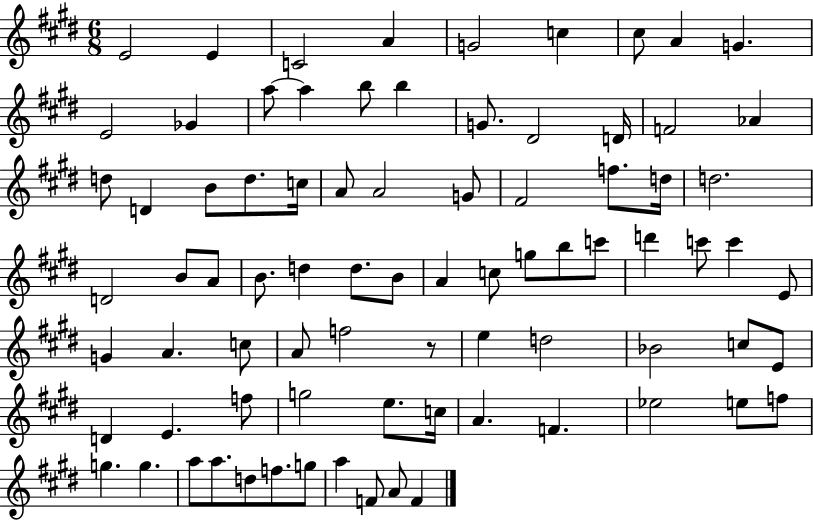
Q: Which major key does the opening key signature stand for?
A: E major